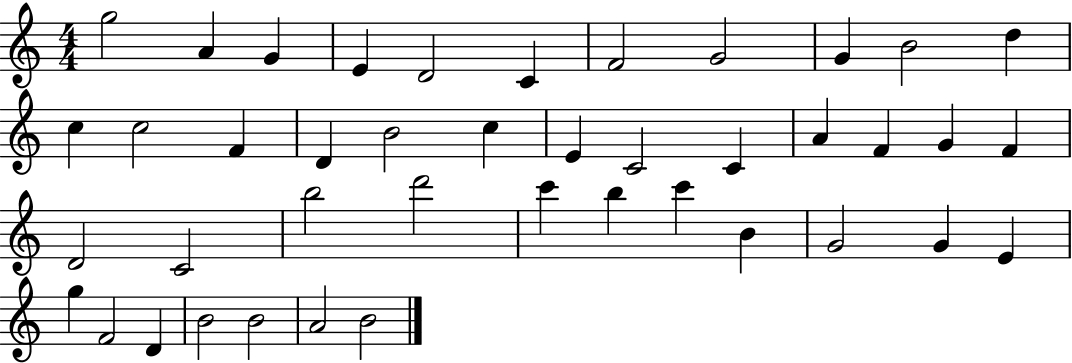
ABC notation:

X:1
T:
M:4/4
L:1/8
K:C
g4 A2 G2 | E2 D4 C2 | F4 G4 | G2 B4 d2 |
c2 c4 F2 | D2 B4 c2 | E2 C4 C2 | A2 F2 G2 F2 |
D4 C4 | b4 d'4 | c'2 b2 c'2 B2 | G4 G2 E2 |
g2 F4 D2 | B4 B4 | A4 B4 |]